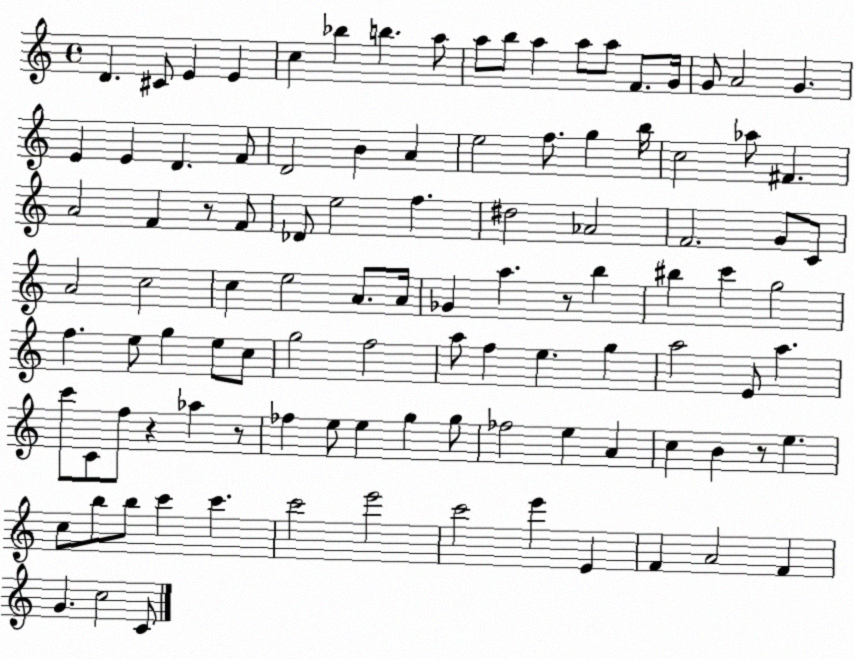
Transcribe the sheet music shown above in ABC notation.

X:1
T:
M:C
L:1/8
K:C
D3 ^C E2 E2 | c2 _b2 =b3 a | a b a2 a a F3/2 G/2 | G A4 G3 |
E2 E2 D3 F | D4 B2 A2 | e4 f3/2 g2 b/2 | c4 _a ^F3 |
A4 F2 z F | _D e4 f3 | ^d4 _A4 | F6 G C |
A4 c4 | c2 e4 A3/2 A/2 | _G2 a3 z b2 | ^b2 c'2 g4 |
f3 e g2 e c | g4 f4 | a f2 e3 g2 | a4 E a3 |
c' C f z2 _a2 z | _f2 e e2 g2 g | _f4 e2 A2 | c2 B2 z e3 |
c b b c'2 c'3 | c'4 e'4 | c'4 e'2 E2 | F2 A4 F2 |
G3 c4 C |]